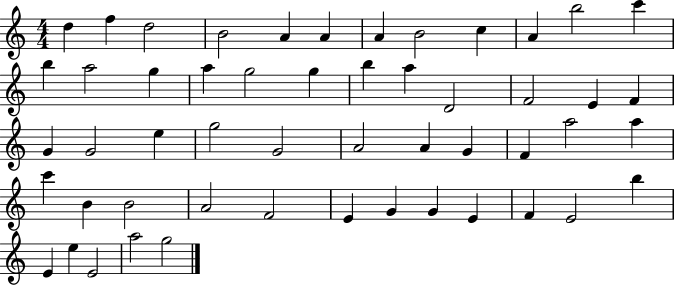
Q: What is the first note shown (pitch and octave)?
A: D5